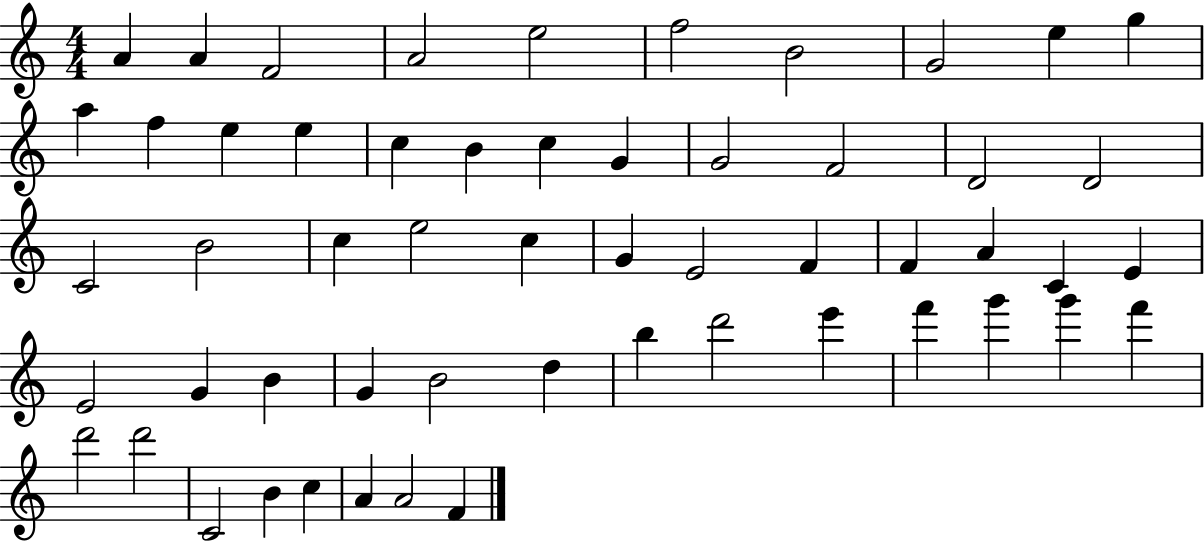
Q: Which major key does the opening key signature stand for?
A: C major